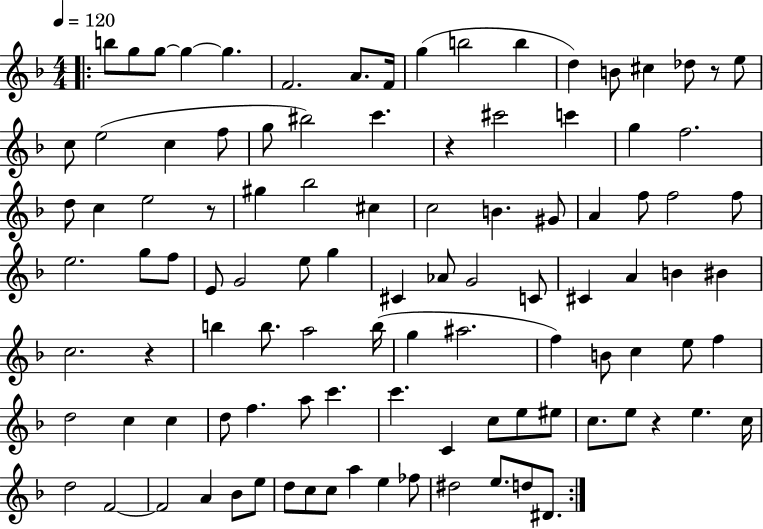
X:1
T:
M:4/4
L:1/8
Q:1/4=120
K:F
|: =b g g- g2- g3 | F6 A3/2 F/2 | (g2 =b4 =b2 | d2) =B ^c2 _d z e |
c (e4 c2 f | g ^b4) c'3 | z2 ^c'4 =c'2 | g2 f6 |
d c2 e4 z | ^g2 b4 ^c2 | c4 =B3 ^G | A2 f f4 f |
e6 g f | E G4 e g2 | ^C2 _A G4 =C | ^C2 A2 =B2 ^B2 |
c6 z2 | =b2 =b3/2 a4 (=b/2 | g2 ^a6 | f2) =B c2 e f2 |
d4 c2 c2 | d f3 a c'3 | c'3 C2 c e ^e | c3/2 e z2 e3 c/2 |
d4 F4- | F4 A2 B e | d c c a2 e2 _f | ^d4 e3/2 =d ^D3/2 :|